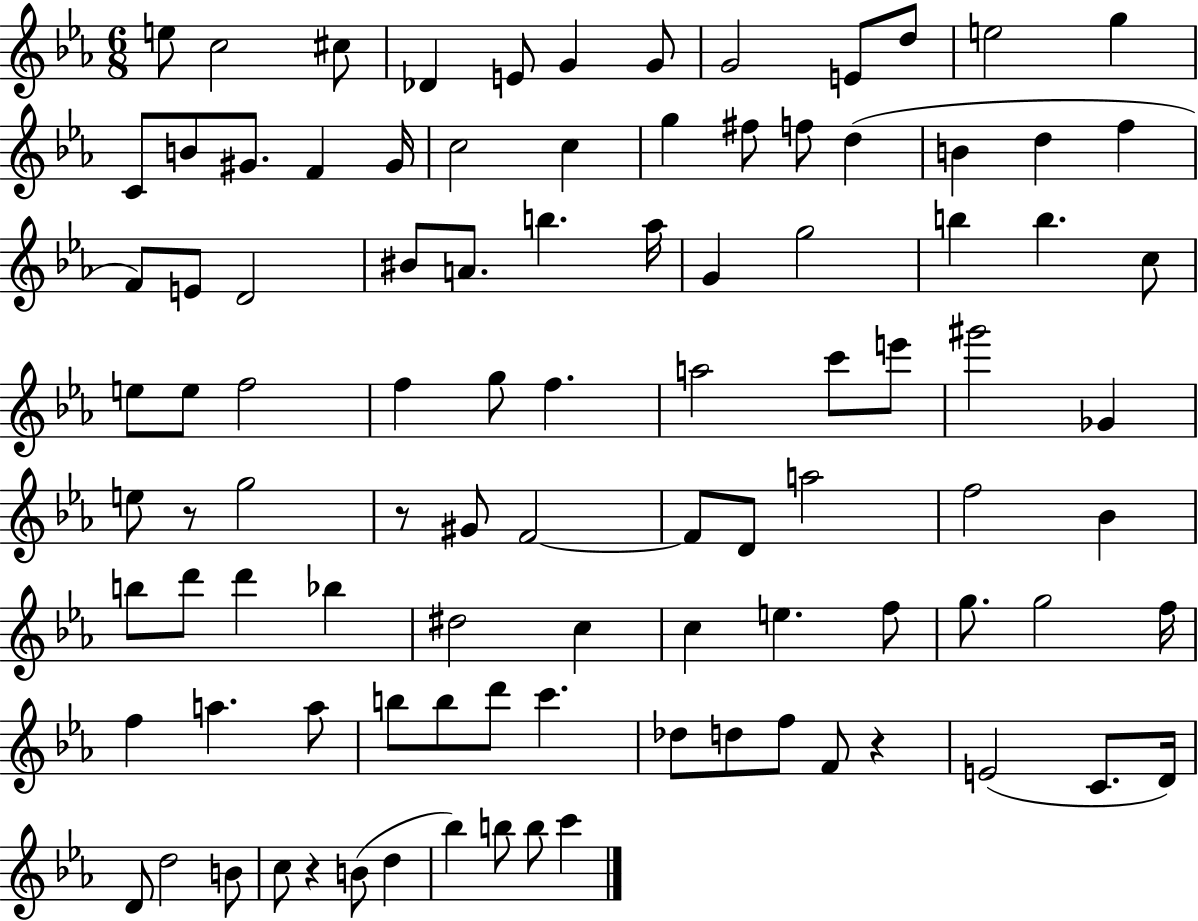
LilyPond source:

{
  \clef treble
  \numericTimeSignature
  \time 6/8
  \key ees \major
  e''8 c''2 cis''8 | des'4 e'8 g'4 g'8 | g'2 e'8 d''8 | e''2 g''4 | \break c'8 b'8 gis'8. f'4 gis'16 | c''2 c''4 | g''4 fis''8 f''8 d''4( | b'4 d''4 f''4 | \break f'8) e'8 d'2 | bis'8 a'8. b''4. aes''16 | g'4 g''2 | b''4 b''4. c''8 | \break e''8 e''8 f''2 | f''4 g''8 f''4. | a''2 c'''8 e'''8 | gis'''2 ges'4 | \break e''8 r8 g''2 | r8 gis'8 f'2~ | f'8 d'8 a''2 | f''2 bes'4 | \break b''8 d'''8 d'''4 bes''4 | dis''2 c''4 | c''4 e''4. f''8 | g''8. g''2 f''16 | \break f''4 a''4. a''8 | b''8 b''8 d'''8 c'''4. | des''8 d''8 f''8 f'8 r4 | e'2( c'8. d'16) | \break d'8 d''2 b'8 | c''8 r4 b'8( d''4 | bes''4) b''8 b''8 c'''4 | \bar "|."
}